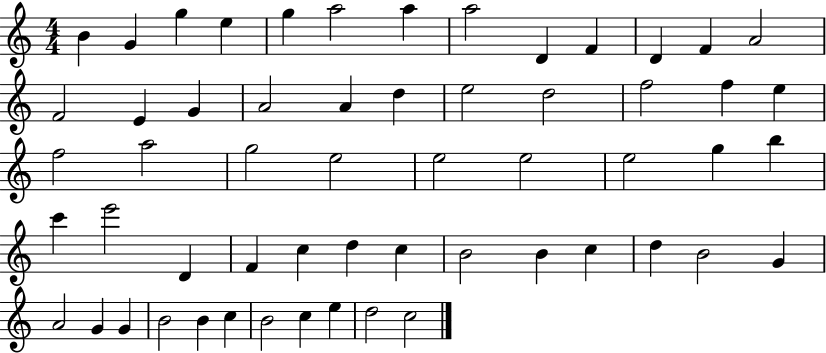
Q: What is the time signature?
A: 4/4